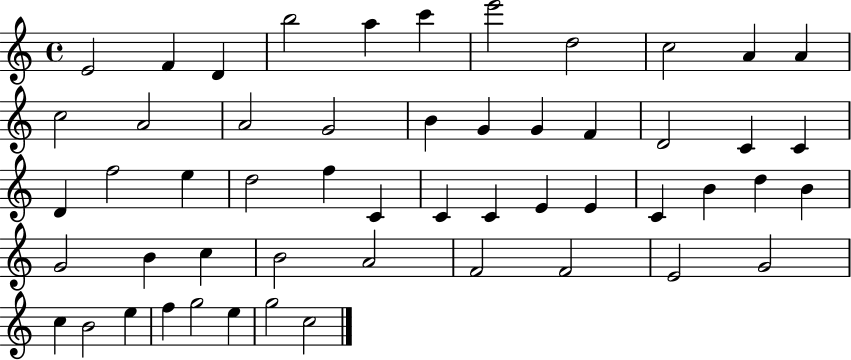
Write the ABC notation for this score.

X:1
T:
M:C
L:1/8
K:C
E4 F2 D2 | b4 a2 c'2 | e'4 d4 | c4 A2 A2 |
c4 A4 | A4 G4 | B2 G2 G2 F2 | D4 C2 C2 |
D2 f4 e2 | d4 f2 C2 | C2 C2 E2 E2 | C2 B2 d2 B2 |
G4 B2 c2 | B4 A4 | F4 F4 | E4 G4 |
c2 B4 e2 | f2 g4 e2 | g4 c4 |]